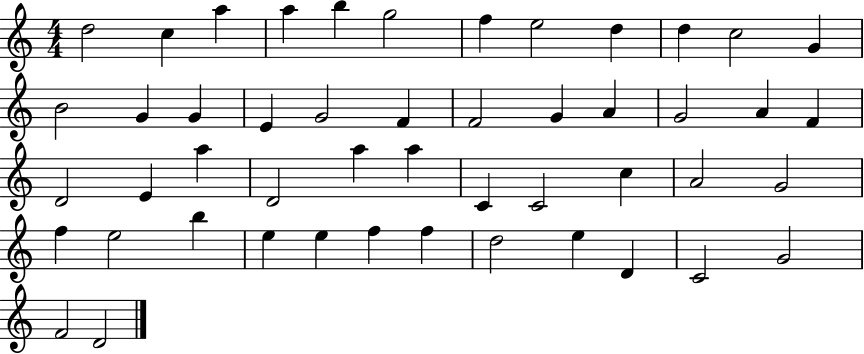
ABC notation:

X:1
T:
M:4/4
L:1/8
K:C
d4 c2 a2 | a2 b2 g4 | f2 e4 d2 | d2 c4 G2 |
B4 G2 G2 | E2 G4 F2 | F4 G2 A2 | G4 A2 F2 |
D4 E2 a2 | D4 a2 a2 | C2 C4 c2 | A4 G4 |
f2 e4 b2 | e2 e2 f2 f2 | d4 e2 D2 | C4 G4 |
F4 D4 |]